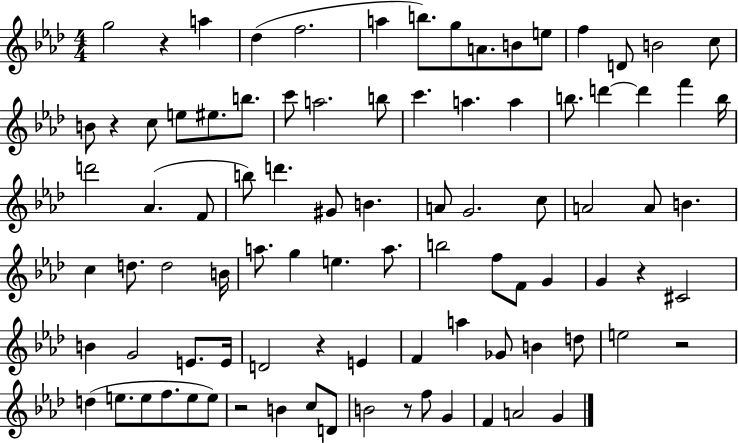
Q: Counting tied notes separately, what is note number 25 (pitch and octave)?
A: A5